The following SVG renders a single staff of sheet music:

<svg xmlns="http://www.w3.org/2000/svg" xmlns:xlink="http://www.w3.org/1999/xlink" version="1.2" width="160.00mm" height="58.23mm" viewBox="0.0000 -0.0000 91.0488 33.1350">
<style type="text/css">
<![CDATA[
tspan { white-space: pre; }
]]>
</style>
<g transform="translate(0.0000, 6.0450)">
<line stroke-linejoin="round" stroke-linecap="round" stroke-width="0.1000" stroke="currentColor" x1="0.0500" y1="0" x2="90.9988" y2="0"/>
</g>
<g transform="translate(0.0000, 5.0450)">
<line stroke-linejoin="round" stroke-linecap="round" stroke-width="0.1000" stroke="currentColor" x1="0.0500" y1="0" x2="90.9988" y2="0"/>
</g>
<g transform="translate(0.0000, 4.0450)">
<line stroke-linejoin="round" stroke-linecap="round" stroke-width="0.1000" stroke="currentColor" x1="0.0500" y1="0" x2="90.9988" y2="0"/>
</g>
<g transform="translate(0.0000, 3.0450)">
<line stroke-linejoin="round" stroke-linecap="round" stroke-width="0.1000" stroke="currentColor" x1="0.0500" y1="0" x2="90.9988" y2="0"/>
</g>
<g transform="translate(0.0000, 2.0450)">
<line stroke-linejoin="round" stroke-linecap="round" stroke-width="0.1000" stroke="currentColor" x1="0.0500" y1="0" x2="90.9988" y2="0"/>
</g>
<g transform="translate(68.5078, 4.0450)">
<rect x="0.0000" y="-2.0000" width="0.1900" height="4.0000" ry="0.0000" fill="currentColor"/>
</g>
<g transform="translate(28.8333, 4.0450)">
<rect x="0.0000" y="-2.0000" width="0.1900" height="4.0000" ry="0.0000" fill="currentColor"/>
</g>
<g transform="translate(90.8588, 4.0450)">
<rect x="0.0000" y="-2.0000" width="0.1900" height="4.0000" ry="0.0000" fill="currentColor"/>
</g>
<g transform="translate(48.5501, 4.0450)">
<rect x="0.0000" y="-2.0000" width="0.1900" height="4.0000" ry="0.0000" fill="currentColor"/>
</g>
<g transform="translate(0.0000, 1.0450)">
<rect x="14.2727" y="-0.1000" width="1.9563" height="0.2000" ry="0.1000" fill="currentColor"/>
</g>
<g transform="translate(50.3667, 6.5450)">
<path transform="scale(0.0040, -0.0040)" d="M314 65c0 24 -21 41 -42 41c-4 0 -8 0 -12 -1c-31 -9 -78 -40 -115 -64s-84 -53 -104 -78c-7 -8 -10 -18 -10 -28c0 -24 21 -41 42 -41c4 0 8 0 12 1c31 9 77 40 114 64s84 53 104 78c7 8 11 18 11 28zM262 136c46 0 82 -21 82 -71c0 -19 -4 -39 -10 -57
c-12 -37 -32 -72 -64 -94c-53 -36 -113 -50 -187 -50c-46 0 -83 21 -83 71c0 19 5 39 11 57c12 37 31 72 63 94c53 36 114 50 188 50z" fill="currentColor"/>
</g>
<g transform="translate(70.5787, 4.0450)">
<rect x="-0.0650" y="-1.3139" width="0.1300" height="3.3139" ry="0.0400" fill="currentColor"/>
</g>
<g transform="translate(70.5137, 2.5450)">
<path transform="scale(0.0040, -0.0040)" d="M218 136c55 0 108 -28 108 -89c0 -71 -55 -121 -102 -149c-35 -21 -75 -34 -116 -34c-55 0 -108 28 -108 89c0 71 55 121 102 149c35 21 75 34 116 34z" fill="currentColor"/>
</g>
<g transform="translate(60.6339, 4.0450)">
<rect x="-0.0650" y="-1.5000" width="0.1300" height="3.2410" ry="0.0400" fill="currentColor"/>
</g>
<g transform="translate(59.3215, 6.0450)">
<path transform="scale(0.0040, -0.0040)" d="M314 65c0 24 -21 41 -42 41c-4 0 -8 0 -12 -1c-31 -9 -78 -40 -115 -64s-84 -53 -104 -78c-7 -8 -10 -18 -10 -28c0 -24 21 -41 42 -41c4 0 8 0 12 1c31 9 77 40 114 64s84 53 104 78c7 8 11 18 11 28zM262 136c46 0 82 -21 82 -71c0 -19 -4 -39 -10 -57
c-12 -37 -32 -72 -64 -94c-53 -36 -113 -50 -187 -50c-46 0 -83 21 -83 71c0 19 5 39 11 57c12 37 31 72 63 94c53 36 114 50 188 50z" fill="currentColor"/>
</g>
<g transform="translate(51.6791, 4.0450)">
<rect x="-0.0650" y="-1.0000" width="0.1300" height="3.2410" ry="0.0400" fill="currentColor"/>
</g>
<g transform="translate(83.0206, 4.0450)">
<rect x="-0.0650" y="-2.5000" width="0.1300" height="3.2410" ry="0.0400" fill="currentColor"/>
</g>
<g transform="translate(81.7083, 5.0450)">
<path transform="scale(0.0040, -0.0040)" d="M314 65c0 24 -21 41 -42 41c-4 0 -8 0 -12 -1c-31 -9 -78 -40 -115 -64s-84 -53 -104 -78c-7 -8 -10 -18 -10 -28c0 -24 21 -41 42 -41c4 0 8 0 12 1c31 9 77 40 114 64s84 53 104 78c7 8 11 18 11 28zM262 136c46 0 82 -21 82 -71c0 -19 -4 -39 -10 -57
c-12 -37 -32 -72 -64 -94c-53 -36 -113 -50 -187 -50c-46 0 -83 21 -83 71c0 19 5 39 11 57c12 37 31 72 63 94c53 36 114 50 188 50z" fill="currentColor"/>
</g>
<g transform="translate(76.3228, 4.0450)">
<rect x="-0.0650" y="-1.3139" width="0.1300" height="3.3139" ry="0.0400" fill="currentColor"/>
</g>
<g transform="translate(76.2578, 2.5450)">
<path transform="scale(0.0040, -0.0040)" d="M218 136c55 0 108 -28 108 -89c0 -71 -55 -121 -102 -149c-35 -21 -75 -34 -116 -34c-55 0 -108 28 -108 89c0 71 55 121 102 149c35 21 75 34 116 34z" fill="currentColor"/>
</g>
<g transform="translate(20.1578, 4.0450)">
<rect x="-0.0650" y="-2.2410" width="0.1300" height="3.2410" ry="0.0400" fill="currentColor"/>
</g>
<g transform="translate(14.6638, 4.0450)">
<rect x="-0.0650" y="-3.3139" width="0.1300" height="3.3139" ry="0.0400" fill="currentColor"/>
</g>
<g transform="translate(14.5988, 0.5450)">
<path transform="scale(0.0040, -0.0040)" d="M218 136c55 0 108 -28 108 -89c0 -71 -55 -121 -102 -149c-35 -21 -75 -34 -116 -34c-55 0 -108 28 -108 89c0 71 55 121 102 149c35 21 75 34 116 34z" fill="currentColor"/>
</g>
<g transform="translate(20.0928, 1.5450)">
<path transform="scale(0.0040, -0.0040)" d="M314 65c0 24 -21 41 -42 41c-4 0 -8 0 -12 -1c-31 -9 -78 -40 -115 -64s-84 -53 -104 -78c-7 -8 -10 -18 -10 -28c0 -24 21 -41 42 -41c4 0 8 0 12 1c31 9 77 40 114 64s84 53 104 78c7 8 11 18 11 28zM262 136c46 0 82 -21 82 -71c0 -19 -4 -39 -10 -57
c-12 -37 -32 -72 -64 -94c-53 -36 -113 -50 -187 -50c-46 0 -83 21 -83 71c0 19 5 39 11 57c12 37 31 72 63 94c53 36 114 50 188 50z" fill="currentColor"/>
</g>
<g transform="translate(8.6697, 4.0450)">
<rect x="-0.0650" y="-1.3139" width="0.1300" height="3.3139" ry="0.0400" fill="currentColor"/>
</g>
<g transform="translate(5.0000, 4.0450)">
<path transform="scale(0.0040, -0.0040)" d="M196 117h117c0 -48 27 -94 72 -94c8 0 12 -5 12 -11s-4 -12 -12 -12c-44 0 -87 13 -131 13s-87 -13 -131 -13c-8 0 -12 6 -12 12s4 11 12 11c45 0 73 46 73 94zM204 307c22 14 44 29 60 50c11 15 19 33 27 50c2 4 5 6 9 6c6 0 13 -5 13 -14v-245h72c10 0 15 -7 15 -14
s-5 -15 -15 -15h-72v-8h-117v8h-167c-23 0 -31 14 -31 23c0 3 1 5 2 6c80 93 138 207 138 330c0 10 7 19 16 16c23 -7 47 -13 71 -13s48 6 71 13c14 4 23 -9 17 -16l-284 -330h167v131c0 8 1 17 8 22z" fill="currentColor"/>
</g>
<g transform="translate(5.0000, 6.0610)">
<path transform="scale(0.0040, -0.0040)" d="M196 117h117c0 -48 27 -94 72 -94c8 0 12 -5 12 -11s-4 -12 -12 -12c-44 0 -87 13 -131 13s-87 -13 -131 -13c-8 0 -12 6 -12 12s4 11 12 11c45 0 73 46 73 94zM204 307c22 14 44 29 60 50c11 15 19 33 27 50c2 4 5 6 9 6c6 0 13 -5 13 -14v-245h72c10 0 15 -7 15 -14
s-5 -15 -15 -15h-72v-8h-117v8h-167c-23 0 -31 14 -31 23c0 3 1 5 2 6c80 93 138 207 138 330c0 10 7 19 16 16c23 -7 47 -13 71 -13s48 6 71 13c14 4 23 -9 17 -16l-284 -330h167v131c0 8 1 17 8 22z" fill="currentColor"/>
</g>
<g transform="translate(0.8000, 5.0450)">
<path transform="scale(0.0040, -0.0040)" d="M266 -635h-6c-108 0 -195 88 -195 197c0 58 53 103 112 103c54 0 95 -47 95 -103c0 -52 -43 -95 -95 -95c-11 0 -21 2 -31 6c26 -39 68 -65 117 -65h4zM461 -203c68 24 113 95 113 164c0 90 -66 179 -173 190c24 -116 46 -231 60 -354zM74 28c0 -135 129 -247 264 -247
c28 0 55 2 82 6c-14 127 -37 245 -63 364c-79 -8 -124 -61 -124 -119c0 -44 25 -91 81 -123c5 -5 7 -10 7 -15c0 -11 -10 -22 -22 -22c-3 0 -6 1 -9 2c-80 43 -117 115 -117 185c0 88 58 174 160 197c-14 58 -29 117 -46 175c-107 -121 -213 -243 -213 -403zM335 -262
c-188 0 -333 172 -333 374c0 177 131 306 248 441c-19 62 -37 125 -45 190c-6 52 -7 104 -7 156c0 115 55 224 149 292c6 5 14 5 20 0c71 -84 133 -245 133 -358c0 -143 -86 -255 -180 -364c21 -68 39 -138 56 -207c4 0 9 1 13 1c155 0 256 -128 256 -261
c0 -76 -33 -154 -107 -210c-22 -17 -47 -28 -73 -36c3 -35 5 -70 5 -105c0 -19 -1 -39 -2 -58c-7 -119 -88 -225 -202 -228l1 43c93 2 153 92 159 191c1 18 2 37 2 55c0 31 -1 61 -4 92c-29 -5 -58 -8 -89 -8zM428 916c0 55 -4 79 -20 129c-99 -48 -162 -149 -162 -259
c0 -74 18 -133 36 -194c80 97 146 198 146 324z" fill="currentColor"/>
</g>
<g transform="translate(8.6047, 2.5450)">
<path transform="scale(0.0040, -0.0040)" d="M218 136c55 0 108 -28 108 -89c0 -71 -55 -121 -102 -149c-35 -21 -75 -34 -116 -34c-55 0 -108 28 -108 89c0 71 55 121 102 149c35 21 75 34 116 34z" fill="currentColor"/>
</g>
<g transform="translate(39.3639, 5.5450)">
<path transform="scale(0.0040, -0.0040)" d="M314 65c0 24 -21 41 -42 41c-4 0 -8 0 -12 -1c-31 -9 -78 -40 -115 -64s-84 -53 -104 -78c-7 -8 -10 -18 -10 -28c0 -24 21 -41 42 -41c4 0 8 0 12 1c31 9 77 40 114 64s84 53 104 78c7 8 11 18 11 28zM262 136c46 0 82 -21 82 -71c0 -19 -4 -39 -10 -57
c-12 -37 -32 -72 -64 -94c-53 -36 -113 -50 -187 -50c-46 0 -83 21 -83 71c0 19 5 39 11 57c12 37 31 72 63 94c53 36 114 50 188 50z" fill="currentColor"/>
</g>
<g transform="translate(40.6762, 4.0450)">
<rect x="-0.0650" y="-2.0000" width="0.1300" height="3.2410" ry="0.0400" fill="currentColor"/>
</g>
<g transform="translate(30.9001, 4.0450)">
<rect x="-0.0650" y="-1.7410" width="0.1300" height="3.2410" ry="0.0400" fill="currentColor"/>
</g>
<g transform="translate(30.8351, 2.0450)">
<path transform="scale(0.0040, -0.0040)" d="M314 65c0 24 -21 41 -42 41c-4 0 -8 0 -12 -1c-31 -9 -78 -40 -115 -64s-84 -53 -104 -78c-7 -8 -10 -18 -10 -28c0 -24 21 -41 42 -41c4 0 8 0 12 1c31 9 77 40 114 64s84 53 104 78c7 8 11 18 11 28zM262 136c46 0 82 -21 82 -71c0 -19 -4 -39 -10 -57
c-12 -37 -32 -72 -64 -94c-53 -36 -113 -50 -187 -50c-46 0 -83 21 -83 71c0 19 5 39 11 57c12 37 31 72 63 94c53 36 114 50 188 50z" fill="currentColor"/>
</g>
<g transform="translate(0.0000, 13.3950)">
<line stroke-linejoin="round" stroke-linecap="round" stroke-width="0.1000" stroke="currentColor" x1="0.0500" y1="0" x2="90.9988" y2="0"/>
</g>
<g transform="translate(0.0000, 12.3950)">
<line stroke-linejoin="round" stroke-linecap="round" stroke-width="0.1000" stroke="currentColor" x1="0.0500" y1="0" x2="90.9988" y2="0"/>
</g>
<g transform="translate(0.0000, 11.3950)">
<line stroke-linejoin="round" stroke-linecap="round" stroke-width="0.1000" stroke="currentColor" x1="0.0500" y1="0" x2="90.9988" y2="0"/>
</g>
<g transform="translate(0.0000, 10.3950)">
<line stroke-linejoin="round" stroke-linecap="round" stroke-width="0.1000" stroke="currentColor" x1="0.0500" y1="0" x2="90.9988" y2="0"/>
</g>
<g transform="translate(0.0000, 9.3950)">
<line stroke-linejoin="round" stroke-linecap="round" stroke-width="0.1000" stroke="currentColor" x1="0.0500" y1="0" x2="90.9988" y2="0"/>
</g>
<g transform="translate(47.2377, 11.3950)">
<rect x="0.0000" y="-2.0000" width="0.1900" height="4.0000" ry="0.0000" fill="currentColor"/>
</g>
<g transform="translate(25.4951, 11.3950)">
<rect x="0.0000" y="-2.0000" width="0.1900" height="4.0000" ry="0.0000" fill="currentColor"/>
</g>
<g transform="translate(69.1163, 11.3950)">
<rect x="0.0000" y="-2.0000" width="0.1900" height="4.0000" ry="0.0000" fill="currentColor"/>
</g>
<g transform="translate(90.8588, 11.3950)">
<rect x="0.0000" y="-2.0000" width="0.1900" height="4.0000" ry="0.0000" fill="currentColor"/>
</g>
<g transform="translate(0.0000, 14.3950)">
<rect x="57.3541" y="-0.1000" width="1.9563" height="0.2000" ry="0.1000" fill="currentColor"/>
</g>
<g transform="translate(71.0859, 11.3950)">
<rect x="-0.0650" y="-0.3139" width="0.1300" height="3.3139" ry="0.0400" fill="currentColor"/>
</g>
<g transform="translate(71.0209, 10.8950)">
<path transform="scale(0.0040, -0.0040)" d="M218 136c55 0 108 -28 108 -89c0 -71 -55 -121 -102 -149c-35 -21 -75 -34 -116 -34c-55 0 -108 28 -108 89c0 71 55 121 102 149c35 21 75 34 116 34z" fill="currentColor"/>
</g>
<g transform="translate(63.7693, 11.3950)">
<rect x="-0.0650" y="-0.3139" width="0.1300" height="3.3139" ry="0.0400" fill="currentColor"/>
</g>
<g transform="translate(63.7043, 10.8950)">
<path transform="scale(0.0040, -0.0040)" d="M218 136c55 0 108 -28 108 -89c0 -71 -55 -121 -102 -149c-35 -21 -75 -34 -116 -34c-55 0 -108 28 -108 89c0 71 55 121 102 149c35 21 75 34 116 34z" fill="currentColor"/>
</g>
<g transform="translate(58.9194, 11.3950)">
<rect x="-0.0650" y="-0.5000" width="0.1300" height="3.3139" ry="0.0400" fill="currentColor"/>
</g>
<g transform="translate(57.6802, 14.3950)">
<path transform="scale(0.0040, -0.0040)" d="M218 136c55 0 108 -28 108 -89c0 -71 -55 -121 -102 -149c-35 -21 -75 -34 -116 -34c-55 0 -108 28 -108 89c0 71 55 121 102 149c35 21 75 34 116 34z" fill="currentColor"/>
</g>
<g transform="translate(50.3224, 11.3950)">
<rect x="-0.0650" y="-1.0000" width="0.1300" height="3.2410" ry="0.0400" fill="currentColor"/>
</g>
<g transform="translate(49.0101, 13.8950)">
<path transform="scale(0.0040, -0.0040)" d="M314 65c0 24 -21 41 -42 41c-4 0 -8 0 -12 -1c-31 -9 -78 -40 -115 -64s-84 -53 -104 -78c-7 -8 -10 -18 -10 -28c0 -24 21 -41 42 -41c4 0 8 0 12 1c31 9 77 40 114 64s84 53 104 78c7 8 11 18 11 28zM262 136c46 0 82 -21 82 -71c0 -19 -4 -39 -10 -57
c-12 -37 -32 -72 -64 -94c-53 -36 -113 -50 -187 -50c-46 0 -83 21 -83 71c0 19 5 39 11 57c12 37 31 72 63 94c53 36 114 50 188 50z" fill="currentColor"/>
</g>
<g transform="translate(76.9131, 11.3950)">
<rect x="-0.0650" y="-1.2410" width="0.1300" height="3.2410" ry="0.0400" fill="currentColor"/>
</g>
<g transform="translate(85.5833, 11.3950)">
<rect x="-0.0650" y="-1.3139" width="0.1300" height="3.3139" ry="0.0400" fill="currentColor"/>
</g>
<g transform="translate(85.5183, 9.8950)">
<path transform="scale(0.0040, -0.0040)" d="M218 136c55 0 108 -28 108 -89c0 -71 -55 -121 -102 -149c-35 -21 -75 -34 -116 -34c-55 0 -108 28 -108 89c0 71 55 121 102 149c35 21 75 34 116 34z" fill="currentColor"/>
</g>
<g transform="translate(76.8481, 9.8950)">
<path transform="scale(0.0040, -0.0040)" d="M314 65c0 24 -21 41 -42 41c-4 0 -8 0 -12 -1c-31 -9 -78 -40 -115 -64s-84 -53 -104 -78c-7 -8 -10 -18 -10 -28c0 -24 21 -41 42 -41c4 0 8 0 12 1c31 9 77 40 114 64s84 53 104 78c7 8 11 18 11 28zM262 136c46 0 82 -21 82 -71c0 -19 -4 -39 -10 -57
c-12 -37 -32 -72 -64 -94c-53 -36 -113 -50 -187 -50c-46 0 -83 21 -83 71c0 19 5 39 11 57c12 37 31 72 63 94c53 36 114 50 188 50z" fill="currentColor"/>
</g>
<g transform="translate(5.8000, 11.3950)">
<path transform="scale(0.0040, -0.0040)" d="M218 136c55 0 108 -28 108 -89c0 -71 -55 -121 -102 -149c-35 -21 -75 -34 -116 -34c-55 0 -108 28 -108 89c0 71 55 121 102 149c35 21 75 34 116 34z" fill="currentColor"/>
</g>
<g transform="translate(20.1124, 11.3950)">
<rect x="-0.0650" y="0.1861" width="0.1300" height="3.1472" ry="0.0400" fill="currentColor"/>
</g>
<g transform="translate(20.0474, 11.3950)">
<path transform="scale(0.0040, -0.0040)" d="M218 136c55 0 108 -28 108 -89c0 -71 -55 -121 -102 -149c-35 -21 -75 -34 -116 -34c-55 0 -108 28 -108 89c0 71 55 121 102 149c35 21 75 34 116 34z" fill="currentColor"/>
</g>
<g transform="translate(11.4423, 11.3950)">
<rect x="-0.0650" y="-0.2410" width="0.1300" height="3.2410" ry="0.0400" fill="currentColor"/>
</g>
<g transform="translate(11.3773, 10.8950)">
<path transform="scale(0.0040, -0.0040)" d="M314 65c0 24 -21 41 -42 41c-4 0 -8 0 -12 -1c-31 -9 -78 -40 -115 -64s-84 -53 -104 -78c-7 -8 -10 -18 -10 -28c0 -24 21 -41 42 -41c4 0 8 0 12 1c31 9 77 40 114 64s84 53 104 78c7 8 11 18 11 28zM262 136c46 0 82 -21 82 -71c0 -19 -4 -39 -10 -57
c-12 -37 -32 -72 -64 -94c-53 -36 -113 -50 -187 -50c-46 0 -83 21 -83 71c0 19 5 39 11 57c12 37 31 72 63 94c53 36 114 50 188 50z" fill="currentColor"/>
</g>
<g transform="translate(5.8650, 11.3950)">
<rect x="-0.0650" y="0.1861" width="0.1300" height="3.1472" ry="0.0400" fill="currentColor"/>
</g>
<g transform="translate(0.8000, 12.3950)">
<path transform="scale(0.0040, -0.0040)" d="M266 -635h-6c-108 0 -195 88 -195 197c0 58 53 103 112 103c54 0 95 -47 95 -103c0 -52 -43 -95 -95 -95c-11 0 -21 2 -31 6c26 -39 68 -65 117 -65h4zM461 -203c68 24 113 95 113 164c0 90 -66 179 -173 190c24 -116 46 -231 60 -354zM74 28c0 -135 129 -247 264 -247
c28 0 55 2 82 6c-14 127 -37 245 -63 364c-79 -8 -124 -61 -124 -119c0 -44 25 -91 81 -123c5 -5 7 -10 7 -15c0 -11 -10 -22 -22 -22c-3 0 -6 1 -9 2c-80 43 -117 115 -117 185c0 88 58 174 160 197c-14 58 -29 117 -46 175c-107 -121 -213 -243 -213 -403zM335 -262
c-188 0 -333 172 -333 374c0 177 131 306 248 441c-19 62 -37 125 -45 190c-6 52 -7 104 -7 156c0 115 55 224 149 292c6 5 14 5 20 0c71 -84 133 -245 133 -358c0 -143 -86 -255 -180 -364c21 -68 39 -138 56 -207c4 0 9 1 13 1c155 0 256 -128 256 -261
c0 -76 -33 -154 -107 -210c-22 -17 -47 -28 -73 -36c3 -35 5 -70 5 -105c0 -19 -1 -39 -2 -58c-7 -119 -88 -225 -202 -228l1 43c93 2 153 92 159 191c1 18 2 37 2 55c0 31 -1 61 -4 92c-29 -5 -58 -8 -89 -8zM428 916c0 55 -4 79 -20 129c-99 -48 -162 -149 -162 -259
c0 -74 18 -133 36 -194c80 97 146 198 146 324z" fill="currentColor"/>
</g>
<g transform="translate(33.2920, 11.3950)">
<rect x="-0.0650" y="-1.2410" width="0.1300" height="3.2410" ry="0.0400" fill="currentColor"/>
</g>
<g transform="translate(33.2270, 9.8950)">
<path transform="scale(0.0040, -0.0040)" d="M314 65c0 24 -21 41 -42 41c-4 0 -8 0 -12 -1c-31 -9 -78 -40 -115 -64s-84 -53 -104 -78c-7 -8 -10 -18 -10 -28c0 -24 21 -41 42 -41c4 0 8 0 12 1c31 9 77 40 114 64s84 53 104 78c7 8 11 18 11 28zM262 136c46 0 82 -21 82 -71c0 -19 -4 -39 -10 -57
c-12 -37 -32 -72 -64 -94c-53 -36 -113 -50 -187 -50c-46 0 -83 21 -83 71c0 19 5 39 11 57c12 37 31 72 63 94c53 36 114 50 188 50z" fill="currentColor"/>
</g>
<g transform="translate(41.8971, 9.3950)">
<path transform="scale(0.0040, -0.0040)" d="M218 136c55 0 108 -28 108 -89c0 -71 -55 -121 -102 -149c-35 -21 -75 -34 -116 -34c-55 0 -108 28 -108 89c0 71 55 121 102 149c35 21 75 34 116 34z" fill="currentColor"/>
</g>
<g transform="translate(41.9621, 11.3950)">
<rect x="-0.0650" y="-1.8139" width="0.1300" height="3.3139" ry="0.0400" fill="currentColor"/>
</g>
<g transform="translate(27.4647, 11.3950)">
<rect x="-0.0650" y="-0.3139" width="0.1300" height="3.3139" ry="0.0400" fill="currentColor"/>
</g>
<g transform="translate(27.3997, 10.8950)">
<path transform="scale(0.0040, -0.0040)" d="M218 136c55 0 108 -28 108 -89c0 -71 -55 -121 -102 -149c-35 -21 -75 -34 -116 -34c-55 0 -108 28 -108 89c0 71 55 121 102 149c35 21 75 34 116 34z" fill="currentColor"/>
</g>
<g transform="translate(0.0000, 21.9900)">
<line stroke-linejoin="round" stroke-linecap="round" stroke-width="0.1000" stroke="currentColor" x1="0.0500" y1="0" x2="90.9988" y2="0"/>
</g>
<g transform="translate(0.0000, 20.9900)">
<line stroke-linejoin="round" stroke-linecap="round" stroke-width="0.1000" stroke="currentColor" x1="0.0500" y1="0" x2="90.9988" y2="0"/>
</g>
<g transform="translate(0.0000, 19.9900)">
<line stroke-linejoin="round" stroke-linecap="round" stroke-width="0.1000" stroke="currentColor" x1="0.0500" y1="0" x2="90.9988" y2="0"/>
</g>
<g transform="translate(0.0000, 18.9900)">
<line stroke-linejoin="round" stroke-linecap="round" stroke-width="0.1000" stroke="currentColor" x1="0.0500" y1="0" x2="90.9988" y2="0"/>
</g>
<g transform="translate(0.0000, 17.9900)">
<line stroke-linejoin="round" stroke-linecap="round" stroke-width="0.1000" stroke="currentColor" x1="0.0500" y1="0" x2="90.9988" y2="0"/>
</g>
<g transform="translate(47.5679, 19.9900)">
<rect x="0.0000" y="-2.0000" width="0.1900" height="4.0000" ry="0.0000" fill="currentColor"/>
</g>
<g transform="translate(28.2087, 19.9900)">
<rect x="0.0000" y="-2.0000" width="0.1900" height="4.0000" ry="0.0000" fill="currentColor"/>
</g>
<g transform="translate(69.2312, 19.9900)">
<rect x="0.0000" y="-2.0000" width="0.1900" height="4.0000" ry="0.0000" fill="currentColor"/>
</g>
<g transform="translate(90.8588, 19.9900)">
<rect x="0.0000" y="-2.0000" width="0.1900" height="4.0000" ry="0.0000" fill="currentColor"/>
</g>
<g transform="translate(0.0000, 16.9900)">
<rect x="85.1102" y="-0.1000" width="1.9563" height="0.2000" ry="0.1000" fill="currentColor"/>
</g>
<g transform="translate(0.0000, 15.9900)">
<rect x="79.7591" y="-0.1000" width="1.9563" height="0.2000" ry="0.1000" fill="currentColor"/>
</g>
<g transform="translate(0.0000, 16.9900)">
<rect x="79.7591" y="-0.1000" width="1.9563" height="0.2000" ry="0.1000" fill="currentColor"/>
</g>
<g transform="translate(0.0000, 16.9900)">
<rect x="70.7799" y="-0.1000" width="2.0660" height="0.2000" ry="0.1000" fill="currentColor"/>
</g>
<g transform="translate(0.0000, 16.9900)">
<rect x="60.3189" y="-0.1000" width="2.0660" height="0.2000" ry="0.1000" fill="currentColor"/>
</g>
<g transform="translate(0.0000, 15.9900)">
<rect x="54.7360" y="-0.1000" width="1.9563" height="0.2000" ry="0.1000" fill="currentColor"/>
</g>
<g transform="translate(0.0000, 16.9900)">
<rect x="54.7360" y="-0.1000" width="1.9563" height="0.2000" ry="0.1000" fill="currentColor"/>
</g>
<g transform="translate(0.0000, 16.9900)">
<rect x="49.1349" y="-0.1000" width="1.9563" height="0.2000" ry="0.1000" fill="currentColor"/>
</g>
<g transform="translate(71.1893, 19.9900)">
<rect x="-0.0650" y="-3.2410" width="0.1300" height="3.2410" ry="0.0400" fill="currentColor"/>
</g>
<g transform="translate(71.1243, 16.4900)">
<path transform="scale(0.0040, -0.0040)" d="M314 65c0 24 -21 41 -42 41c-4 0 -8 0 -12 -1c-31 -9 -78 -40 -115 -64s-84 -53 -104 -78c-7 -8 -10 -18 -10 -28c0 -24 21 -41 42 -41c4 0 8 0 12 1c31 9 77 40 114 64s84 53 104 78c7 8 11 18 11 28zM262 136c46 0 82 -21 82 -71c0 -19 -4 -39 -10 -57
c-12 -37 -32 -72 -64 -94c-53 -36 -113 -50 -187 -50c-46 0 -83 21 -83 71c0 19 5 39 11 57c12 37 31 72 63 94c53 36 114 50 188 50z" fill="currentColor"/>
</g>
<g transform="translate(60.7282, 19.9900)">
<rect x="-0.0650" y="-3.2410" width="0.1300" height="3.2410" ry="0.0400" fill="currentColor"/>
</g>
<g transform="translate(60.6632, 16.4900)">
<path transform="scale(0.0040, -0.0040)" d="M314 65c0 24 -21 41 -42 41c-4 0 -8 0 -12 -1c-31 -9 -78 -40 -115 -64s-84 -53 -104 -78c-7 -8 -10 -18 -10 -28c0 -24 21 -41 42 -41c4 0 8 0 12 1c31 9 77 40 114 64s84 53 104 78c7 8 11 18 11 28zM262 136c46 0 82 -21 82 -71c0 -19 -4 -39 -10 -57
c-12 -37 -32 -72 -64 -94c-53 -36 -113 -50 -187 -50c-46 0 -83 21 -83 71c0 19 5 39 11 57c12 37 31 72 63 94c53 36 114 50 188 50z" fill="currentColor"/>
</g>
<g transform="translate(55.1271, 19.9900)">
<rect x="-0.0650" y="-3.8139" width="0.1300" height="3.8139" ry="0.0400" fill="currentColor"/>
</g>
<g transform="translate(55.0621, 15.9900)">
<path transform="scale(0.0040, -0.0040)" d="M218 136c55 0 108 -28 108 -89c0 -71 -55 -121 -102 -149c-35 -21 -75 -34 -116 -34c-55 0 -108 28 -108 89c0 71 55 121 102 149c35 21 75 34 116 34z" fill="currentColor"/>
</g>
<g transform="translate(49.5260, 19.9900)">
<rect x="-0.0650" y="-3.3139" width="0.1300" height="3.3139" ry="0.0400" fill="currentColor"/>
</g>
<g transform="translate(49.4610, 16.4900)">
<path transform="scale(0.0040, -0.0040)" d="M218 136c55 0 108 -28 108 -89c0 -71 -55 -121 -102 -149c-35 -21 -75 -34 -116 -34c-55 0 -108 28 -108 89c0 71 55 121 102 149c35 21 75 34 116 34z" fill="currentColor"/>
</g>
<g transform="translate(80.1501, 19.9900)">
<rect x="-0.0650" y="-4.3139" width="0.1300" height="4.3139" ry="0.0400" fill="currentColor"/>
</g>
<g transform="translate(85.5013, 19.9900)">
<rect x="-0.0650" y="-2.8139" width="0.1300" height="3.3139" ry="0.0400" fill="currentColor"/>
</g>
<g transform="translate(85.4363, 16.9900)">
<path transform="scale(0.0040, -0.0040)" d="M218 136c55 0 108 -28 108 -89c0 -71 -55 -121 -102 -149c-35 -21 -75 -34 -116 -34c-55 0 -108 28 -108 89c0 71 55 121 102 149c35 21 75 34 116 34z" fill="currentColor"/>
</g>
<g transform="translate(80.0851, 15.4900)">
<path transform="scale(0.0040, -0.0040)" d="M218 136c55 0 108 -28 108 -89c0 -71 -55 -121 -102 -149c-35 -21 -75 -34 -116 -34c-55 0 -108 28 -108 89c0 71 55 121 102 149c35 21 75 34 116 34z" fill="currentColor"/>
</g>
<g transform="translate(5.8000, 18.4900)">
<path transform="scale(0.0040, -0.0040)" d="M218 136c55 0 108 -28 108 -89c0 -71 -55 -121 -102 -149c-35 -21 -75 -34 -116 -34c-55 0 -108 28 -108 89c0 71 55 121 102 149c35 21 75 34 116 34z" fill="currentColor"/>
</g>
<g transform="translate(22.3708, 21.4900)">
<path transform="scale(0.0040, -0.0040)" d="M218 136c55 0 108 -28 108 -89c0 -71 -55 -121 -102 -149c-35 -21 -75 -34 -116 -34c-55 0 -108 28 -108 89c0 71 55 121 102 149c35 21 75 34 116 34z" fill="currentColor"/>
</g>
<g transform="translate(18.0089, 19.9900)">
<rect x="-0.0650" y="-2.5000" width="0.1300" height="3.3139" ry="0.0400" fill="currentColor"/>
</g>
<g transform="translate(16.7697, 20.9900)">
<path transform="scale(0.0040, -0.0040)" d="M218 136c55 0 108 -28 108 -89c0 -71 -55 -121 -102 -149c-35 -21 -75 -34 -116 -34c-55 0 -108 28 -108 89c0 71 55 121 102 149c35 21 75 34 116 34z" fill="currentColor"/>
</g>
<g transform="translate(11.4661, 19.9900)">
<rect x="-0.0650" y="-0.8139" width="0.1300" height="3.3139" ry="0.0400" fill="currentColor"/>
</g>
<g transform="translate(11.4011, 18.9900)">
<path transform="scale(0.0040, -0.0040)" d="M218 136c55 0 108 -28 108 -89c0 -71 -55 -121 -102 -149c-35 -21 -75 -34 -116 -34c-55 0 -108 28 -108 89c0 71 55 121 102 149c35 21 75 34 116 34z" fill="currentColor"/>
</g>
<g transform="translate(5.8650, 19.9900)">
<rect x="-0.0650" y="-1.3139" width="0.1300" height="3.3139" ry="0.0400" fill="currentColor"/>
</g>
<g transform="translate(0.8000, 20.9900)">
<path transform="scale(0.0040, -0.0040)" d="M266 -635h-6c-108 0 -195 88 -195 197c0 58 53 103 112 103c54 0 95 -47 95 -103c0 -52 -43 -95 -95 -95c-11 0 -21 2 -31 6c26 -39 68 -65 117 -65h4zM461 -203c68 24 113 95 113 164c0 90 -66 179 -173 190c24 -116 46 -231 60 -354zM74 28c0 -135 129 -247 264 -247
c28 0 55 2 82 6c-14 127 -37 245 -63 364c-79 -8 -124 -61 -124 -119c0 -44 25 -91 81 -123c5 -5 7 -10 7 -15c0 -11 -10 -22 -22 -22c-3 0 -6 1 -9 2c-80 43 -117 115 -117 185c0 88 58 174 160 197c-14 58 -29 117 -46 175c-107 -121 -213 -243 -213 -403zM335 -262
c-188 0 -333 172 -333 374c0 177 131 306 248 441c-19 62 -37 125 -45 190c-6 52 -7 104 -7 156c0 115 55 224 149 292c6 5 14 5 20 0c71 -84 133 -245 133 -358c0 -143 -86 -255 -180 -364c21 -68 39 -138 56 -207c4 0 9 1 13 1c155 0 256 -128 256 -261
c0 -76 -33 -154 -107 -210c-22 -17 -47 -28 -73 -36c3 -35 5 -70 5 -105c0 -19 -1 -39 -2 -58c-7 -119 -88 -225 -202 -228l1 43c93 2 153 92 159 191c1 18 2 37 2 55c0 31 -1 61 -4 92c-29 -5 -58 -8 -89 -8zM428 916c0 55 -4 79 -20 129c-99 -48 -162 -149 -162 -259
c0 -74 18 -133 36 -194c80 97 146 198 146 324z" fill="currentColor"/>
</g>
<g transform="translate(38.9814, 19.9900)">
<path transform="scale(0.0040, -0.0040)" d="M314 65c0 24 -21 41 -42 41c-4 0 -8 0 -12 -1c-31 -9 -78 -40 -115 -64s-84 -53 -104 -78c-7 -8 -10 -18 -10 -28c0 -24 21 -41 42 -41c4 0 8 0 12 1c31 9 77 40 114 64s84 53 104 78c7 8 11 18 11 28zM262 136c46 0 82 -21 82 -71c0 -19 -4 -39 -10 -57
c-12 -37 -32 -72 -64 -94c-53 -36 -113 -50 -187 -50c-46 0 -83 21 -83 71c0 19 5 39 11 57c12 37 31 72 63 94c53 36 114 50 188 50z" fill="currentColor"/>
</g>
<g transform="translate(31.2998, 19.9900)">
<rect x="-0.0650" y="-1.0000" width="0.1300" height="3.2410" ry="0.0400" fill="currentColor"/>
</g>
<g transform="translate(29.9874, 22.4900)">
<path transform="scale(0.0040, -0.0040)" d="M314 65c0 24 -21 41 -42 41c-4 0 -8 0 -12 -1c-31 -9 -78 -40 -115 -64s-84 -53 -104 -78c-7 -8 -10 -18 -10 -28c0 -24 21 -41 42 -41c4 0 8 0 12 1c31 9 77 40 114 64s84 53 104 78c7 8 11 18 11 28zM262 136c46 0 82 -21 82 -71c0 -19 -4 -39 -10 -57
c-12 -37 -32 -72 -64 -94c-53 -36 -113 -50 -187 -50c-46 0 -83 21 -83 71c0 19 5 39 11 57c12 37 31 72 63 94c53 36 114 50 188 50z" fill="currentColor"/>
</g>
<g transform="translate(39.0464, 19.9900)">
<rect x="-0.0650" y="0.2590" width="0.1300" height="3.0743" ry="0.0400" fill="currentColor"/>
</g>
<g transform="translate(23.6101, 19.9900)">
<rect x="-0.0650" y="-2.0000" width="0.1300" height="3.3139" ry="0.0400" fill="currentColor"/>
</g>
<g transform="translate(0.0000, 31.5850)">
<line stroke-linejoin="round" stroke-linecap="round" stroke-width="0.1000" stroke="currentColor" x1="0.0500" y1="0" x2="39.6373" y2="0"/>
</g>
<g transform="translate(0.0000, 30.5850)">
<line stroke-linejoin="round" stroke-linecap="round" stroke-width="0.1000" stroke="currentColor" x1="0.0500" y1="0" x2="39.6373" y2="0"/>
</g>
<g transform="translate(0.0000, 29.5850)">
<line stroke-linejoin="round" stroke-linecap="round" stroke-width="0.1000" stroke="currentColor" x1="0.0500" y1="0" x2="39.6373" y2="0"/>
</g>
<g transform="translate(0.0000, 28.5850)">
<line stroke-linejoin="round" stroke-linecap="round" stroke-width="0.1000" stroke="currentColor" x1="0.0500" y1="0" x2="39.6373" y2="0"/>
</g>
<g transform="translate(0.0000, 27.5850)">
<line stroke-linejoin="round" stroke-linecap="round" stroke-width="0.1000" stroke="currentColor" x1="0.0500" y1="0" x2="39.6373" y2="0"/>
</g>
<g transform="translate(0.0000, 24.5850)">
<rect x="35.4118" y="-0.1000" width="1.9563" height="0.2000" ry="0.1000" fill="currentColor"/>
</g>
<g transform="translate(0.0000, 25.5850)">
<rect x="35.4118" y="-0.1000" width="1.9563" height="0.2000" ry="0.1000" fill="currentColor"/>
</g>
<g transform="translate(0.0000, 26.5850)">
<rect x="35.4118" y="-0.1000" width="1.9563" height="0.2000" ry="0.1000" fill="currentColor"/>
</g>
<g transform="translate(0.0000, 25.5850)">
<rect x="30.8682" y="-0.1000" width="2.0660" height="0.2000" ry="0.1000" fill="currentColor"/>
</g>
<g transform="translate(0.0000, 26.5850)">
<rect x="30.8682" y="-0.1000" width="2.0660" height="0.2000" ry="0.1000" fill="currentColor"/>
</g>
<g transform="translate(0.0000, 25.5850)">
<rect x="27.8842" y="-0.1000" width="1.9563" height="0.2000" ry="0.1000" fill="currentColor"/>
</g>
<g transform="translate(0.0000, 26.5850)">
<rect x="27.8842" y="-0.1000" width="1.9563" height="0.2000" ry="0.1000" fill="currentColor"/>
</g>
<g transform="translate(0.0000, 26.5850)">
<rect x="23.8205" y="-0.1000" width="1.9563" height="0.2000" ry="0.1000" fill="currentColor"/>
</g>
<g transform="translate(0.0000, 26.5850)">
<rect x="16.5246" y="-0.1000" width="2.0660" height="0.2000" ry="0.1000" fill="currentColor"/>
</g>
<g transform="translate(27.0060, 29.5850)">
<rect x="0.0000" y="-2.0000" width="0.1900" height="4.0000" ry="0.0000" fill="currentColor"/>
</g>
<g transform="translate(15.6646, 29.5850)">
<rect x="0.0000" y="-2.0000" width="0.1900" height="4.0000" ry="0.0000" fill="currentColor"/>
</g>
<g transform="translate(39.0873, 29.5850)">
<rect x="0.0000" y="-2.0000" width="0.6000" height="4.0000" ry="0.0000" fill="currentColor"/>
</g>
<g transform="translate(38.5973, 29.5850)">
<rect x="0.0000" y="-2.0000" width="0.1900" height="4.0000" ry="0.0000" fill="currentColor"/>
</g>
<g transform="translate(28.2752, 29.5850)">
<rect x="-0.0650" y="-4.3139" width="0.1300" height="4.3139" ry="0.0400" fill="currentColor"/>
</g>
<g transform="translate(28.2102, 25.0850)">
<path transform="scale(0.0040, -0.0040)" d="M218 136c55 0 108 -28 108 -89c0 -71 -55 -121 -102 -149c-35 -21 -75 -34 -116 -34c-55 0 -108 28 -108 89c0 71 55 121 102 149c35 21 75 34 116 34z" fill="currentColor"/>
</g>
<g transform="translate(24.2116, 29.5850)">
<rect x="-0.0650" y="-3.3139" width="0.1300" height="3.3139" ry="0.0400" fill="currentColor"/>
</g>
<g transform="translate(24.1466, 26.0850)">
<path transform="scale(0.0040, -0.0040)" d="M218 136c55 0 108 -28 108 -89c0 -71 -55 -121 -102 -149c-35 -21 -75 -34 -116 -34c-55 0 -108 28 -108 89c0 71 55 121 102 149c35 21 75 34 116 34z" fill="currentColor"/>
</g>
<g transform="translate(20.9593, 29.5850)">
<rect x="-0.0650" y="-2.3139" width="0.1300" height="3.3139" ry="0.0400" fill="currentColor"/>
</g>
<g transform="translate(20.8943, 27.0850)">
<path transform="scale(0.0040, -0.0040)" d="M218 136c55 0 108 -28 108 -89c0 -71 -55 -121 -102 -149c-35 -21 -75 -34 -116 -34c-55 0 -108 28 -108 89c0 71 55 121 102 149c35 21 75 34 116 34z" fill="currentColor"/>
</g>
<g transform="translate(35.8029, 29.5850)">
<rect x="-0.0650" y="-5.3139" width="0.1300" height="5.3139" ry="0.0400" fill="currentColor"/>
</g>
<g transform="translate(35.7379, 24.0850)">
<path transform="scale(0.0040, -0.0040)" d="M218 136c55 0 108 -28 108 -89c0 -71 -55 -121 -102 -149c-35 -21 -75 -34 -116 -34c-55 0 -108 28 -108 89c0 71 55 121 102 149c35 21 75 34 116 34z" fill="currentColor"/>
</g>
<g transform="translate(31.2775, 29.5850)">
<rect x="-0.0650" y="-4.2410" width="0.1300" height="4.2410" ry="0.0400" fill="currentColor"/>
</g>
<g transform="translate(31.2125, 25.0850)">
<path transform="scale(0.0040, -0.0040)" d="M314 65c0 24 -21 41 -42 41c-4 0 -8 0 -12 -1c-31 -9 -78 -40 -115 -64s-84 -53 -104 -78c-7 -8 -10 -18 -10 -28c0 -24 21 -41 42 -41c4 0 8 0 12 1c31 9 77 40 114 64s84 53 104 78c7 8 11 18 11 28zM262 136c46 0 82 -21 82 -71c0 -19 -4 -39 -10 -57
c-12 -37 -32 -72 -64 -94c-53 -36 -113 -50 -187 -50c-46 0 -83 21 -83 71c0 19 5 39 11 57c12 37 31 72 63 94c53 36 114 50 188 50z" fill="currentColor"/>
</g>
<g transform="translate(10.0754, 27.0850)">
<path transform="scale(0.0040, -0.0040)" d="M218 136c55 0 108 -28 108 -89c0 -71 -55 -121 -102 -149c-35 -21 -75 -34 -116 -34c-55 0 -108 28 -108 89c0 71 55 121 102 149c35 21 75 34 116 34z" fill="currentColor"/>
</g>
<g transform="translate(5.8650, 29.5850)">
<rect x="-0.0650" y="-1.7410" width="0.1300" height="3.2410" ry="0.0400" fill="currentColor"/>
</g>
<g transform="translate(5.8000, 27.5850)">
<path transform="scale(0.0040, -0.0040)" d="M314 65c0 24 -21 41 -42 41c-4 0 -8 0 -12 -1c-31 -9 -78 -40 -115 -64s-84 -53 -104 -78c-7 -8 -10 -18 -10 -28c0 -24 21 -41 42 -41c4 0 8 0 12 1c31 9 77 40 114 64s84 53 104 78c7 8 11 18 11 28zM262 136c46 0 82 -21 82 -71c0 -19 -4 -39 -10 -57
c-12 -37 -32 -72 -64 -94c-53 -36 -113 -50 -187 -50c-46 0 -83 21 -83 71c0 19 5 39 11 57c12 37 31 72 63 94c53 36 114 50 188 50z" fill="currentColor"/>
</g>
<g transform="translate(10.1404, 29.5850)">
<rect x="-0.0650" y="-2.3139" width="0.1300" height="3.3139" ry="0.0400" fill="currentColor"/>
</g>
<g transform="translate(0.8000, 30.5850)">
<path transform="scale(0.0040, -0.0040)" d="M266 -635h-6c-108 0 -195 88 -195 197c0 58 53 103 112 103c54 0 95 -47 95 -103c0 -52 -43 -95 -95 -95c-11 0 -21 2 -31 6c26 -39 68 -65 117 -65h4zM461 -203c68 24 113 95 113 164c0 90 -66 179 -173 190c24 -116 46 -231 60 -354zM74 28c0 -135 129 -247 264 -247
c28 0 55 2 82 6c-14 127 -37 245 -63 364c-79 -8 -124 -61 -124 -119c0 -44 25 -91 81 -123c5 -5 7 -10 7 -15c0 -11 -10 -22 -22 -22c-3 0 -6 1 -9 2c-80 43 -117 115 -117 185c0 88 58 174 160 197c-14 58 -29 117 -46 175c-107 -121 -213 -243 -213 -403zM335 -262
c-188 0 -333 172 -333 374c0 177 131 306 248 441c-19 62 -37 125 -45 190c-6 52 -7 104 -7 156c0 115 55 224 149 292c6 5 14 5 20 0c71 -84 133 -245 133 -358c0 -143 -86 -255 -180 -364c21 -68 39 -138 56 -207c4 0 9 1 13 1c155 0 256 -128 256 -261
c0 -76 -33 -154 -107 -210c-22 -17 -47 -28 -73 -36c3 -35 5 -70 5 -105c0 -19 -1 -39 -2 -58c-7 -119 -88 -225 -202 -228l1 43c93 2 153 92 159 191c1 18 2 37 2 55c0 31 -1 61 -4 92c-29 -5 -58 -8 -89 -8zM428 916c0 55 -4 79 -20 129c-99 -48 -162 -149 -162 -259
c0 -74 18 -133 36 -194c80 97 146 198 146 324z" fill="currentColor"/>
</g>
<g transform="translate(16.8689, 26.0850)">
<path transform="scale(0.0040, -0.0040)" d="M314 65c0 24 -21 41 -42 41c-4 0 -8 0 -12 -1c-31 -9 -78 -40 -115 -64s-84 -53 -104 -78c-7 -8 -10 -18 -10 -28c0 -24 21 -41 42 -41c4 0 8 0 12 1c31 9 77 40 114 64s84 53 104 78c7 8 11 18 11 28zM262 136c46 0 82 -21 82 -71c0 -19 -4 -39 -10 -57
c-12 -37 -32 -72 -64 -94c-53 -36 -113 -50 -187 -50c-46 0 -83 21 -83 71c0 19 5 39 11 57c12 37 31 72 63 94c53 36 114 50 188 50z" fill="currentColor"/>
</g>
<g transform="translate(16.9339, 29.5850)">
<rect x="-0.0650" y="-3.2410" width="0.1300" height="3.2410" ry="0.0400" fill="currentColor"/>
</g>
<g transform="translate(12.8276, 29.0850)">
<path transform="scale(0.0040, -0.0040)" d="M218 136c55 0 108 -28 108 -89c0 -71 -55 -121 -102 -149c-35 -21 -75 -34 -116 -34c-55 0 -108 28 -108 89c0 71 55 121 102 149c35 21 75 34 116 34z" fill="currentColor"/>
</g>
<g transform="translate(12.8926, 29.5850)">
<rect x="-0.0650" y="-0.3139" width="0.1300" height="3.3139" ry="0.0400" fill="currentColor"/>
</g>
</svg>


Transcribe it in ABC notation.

X:1
T:
M:4/4
L:1/8
K:C
e2 b2 g4 | f4 F4 | D4 E4 | e2 e2 G4 |
B2 c4 B2 | c2 e4 f2 | D4 C2 c2 | c2 e4 e2 |
e2 d2 G2 F2 | D4 B4 | b2 c'2 b4 | b4 d'2 a2 |
f4 g2 c2 | b4 g2 b2 | d'2 d'4 f'2 |]